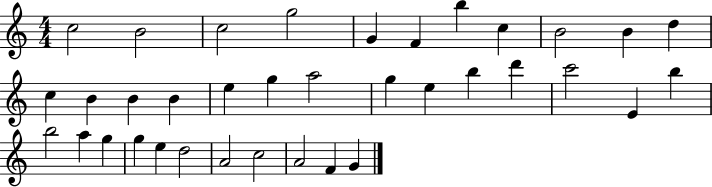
C5/h B4/h C5/h G5/h G4/q F4/q B5/q C5/q B4/h B4/q D5/q C5/q B4/q B4/q B4/q E5/q G5/q A5/h G5/q E5/q B5/q D6/q C6/h E4/q B5/q B5/h A5/q G5/q G5/q E5/q D5/h A4/h C5/h A4/h F4/q G4/q